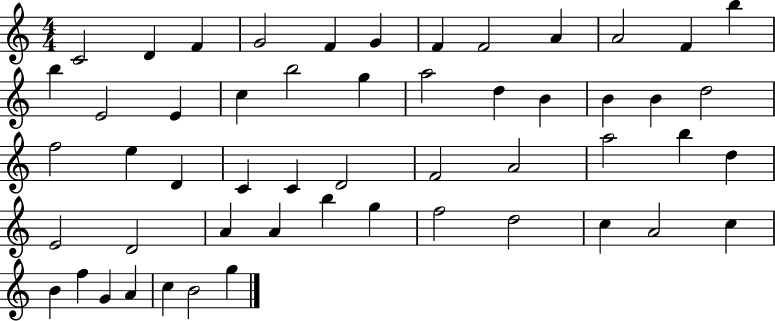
C4/h D4/q F4/q G4/h F4/q G4/q F4/q F4/h A4/q A4/h F4/q B5/q B5/q E4/h E4/q C5/q B5/h G5/q A5/h D5/q B4/q B4/q B4/q D5/h F5/h E5/q D4/q C4/q C4/q D4/h F4/h A4/h A5/h B5/q D5/q E4/h D4/h A4/q A4/q B5/q G5/q F5/h D5/h C5/q A4/h C5/q B4/q F5/q G4/q A4/q C5/q B4/h G5/q